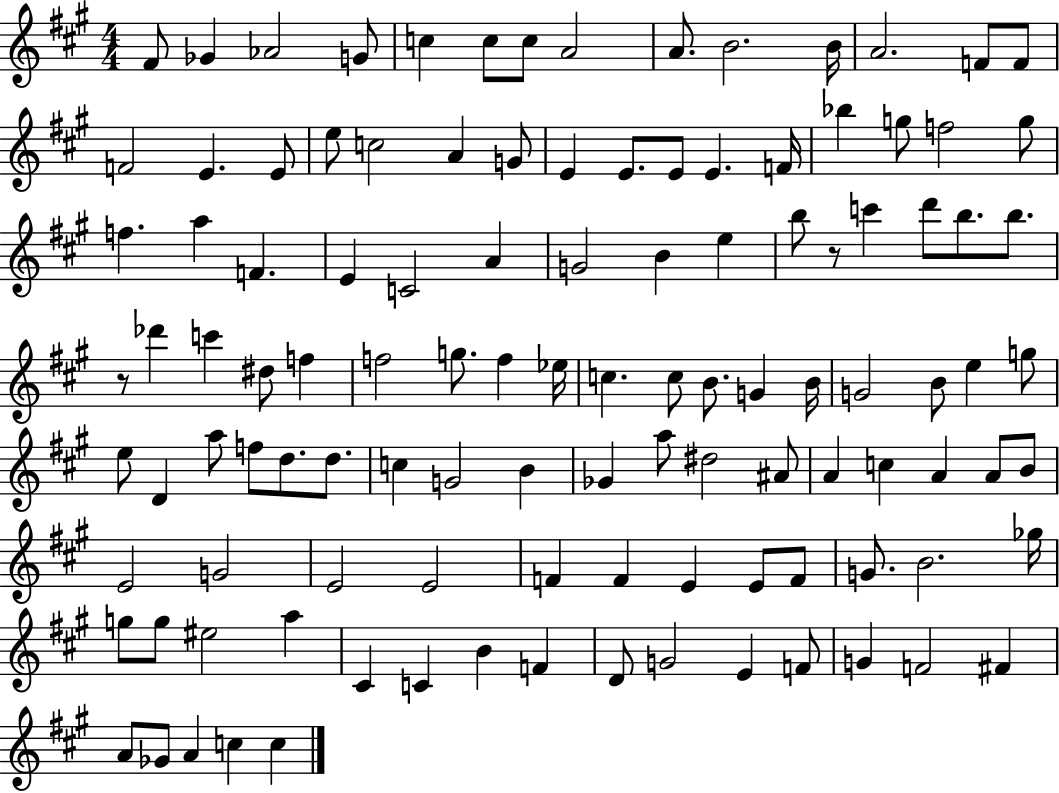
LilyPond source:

{
  \clef treble
  \numericTimeSignature
  \time 4/4
  \key a \major
  fis'8 ges'4 aes'2 g'8 | c''4 c''8 c''8 a'2 | a'8. b'2. b'16 | a'2. f'8 f'8 | \break f'2 e'4. e'8 | e''8 c''2 a'4 g'8 | e'4 e'8. e'8 e'4. f'16 | bes''4 g''8 f''2 g''8 | \break f''4. a''4 f'4. | e'4 c'2 a'4 | g'2 b'4 e''4 | b''8 r8 c'''4 d'''8 b''8. b''8. | \break r8 des'''4 c'''4 dis''8 f''4 | f''2 g''8. f''4 ees''16 | c''4. c''8 b'8. g'4 b'16 | g'2 b'8 e''4 g''8 | \break e''8 d'4 a''8 f''8 d''8. d''8. | c''4 g'2 b'4 | ges'4 a''8 dis''2 ais'8 | a'4 c''4 a'4 a'8 b'8 | \break e'2 g'2 | e'2 e'2 | f'4 f'4 e'4 e'8 f'8 | g'8. b'2. ges''16 | \break g''8 g''8 eis''2 a''4 | cis'4 c'4 b'4 f'4 | d'8 g'2 e'4 f'8 | g'4 f'2 fis'4 | \break a'8 ges'8 a'4 c''4 c''4 | \bar "|."
}